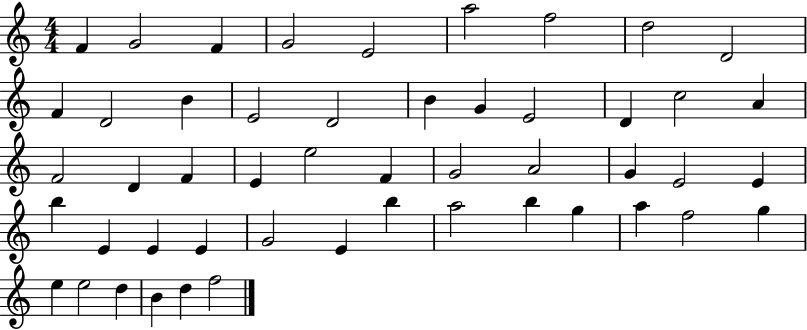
F4/q G4/h F4/q G4/h E4/h A5/h F5/h D5/h D4/h F4/q D4/h B4/q E4/h D4/h B4/q G4/q E4/h D4/q C5/h A4/q F4/h D4/q F4/q E4/q E5/h F4/q G4/h A4/h G4/q E4/h E4/q B5/q E4/q E4/q E4/q G4/h E4/q B5/q A5/h B5/q G5/q A5/q F5/h G5/q E5/q E5/h D5/q B4/q D5/q F5/h